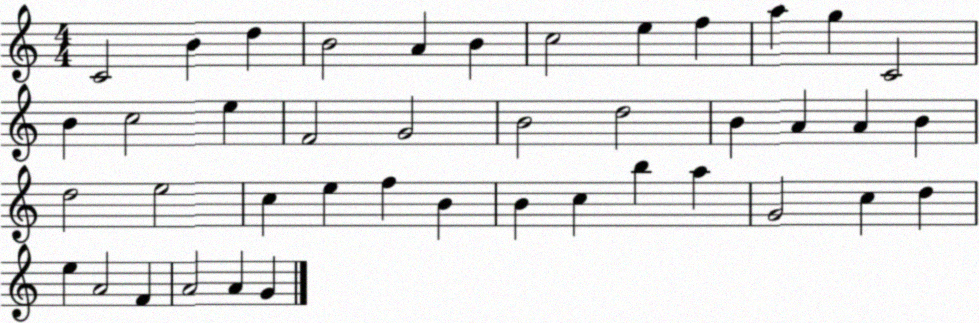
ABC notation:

X:1
T:
M:4/4
L:1/8
K:C
C4 B2 d2 | B4 A2 B2 | c4 e2 f2 | a2 g2 C4 |
B2 c4 e2 | F4 G4 | B4 d4 | B2 A2 A2 B2 |
d4 e4 | c2 e2 f2 B2 | B2 c2 b2 a2 | G4 c2 d2 |
e2 A4 F2 | A4 A2 G2 |]